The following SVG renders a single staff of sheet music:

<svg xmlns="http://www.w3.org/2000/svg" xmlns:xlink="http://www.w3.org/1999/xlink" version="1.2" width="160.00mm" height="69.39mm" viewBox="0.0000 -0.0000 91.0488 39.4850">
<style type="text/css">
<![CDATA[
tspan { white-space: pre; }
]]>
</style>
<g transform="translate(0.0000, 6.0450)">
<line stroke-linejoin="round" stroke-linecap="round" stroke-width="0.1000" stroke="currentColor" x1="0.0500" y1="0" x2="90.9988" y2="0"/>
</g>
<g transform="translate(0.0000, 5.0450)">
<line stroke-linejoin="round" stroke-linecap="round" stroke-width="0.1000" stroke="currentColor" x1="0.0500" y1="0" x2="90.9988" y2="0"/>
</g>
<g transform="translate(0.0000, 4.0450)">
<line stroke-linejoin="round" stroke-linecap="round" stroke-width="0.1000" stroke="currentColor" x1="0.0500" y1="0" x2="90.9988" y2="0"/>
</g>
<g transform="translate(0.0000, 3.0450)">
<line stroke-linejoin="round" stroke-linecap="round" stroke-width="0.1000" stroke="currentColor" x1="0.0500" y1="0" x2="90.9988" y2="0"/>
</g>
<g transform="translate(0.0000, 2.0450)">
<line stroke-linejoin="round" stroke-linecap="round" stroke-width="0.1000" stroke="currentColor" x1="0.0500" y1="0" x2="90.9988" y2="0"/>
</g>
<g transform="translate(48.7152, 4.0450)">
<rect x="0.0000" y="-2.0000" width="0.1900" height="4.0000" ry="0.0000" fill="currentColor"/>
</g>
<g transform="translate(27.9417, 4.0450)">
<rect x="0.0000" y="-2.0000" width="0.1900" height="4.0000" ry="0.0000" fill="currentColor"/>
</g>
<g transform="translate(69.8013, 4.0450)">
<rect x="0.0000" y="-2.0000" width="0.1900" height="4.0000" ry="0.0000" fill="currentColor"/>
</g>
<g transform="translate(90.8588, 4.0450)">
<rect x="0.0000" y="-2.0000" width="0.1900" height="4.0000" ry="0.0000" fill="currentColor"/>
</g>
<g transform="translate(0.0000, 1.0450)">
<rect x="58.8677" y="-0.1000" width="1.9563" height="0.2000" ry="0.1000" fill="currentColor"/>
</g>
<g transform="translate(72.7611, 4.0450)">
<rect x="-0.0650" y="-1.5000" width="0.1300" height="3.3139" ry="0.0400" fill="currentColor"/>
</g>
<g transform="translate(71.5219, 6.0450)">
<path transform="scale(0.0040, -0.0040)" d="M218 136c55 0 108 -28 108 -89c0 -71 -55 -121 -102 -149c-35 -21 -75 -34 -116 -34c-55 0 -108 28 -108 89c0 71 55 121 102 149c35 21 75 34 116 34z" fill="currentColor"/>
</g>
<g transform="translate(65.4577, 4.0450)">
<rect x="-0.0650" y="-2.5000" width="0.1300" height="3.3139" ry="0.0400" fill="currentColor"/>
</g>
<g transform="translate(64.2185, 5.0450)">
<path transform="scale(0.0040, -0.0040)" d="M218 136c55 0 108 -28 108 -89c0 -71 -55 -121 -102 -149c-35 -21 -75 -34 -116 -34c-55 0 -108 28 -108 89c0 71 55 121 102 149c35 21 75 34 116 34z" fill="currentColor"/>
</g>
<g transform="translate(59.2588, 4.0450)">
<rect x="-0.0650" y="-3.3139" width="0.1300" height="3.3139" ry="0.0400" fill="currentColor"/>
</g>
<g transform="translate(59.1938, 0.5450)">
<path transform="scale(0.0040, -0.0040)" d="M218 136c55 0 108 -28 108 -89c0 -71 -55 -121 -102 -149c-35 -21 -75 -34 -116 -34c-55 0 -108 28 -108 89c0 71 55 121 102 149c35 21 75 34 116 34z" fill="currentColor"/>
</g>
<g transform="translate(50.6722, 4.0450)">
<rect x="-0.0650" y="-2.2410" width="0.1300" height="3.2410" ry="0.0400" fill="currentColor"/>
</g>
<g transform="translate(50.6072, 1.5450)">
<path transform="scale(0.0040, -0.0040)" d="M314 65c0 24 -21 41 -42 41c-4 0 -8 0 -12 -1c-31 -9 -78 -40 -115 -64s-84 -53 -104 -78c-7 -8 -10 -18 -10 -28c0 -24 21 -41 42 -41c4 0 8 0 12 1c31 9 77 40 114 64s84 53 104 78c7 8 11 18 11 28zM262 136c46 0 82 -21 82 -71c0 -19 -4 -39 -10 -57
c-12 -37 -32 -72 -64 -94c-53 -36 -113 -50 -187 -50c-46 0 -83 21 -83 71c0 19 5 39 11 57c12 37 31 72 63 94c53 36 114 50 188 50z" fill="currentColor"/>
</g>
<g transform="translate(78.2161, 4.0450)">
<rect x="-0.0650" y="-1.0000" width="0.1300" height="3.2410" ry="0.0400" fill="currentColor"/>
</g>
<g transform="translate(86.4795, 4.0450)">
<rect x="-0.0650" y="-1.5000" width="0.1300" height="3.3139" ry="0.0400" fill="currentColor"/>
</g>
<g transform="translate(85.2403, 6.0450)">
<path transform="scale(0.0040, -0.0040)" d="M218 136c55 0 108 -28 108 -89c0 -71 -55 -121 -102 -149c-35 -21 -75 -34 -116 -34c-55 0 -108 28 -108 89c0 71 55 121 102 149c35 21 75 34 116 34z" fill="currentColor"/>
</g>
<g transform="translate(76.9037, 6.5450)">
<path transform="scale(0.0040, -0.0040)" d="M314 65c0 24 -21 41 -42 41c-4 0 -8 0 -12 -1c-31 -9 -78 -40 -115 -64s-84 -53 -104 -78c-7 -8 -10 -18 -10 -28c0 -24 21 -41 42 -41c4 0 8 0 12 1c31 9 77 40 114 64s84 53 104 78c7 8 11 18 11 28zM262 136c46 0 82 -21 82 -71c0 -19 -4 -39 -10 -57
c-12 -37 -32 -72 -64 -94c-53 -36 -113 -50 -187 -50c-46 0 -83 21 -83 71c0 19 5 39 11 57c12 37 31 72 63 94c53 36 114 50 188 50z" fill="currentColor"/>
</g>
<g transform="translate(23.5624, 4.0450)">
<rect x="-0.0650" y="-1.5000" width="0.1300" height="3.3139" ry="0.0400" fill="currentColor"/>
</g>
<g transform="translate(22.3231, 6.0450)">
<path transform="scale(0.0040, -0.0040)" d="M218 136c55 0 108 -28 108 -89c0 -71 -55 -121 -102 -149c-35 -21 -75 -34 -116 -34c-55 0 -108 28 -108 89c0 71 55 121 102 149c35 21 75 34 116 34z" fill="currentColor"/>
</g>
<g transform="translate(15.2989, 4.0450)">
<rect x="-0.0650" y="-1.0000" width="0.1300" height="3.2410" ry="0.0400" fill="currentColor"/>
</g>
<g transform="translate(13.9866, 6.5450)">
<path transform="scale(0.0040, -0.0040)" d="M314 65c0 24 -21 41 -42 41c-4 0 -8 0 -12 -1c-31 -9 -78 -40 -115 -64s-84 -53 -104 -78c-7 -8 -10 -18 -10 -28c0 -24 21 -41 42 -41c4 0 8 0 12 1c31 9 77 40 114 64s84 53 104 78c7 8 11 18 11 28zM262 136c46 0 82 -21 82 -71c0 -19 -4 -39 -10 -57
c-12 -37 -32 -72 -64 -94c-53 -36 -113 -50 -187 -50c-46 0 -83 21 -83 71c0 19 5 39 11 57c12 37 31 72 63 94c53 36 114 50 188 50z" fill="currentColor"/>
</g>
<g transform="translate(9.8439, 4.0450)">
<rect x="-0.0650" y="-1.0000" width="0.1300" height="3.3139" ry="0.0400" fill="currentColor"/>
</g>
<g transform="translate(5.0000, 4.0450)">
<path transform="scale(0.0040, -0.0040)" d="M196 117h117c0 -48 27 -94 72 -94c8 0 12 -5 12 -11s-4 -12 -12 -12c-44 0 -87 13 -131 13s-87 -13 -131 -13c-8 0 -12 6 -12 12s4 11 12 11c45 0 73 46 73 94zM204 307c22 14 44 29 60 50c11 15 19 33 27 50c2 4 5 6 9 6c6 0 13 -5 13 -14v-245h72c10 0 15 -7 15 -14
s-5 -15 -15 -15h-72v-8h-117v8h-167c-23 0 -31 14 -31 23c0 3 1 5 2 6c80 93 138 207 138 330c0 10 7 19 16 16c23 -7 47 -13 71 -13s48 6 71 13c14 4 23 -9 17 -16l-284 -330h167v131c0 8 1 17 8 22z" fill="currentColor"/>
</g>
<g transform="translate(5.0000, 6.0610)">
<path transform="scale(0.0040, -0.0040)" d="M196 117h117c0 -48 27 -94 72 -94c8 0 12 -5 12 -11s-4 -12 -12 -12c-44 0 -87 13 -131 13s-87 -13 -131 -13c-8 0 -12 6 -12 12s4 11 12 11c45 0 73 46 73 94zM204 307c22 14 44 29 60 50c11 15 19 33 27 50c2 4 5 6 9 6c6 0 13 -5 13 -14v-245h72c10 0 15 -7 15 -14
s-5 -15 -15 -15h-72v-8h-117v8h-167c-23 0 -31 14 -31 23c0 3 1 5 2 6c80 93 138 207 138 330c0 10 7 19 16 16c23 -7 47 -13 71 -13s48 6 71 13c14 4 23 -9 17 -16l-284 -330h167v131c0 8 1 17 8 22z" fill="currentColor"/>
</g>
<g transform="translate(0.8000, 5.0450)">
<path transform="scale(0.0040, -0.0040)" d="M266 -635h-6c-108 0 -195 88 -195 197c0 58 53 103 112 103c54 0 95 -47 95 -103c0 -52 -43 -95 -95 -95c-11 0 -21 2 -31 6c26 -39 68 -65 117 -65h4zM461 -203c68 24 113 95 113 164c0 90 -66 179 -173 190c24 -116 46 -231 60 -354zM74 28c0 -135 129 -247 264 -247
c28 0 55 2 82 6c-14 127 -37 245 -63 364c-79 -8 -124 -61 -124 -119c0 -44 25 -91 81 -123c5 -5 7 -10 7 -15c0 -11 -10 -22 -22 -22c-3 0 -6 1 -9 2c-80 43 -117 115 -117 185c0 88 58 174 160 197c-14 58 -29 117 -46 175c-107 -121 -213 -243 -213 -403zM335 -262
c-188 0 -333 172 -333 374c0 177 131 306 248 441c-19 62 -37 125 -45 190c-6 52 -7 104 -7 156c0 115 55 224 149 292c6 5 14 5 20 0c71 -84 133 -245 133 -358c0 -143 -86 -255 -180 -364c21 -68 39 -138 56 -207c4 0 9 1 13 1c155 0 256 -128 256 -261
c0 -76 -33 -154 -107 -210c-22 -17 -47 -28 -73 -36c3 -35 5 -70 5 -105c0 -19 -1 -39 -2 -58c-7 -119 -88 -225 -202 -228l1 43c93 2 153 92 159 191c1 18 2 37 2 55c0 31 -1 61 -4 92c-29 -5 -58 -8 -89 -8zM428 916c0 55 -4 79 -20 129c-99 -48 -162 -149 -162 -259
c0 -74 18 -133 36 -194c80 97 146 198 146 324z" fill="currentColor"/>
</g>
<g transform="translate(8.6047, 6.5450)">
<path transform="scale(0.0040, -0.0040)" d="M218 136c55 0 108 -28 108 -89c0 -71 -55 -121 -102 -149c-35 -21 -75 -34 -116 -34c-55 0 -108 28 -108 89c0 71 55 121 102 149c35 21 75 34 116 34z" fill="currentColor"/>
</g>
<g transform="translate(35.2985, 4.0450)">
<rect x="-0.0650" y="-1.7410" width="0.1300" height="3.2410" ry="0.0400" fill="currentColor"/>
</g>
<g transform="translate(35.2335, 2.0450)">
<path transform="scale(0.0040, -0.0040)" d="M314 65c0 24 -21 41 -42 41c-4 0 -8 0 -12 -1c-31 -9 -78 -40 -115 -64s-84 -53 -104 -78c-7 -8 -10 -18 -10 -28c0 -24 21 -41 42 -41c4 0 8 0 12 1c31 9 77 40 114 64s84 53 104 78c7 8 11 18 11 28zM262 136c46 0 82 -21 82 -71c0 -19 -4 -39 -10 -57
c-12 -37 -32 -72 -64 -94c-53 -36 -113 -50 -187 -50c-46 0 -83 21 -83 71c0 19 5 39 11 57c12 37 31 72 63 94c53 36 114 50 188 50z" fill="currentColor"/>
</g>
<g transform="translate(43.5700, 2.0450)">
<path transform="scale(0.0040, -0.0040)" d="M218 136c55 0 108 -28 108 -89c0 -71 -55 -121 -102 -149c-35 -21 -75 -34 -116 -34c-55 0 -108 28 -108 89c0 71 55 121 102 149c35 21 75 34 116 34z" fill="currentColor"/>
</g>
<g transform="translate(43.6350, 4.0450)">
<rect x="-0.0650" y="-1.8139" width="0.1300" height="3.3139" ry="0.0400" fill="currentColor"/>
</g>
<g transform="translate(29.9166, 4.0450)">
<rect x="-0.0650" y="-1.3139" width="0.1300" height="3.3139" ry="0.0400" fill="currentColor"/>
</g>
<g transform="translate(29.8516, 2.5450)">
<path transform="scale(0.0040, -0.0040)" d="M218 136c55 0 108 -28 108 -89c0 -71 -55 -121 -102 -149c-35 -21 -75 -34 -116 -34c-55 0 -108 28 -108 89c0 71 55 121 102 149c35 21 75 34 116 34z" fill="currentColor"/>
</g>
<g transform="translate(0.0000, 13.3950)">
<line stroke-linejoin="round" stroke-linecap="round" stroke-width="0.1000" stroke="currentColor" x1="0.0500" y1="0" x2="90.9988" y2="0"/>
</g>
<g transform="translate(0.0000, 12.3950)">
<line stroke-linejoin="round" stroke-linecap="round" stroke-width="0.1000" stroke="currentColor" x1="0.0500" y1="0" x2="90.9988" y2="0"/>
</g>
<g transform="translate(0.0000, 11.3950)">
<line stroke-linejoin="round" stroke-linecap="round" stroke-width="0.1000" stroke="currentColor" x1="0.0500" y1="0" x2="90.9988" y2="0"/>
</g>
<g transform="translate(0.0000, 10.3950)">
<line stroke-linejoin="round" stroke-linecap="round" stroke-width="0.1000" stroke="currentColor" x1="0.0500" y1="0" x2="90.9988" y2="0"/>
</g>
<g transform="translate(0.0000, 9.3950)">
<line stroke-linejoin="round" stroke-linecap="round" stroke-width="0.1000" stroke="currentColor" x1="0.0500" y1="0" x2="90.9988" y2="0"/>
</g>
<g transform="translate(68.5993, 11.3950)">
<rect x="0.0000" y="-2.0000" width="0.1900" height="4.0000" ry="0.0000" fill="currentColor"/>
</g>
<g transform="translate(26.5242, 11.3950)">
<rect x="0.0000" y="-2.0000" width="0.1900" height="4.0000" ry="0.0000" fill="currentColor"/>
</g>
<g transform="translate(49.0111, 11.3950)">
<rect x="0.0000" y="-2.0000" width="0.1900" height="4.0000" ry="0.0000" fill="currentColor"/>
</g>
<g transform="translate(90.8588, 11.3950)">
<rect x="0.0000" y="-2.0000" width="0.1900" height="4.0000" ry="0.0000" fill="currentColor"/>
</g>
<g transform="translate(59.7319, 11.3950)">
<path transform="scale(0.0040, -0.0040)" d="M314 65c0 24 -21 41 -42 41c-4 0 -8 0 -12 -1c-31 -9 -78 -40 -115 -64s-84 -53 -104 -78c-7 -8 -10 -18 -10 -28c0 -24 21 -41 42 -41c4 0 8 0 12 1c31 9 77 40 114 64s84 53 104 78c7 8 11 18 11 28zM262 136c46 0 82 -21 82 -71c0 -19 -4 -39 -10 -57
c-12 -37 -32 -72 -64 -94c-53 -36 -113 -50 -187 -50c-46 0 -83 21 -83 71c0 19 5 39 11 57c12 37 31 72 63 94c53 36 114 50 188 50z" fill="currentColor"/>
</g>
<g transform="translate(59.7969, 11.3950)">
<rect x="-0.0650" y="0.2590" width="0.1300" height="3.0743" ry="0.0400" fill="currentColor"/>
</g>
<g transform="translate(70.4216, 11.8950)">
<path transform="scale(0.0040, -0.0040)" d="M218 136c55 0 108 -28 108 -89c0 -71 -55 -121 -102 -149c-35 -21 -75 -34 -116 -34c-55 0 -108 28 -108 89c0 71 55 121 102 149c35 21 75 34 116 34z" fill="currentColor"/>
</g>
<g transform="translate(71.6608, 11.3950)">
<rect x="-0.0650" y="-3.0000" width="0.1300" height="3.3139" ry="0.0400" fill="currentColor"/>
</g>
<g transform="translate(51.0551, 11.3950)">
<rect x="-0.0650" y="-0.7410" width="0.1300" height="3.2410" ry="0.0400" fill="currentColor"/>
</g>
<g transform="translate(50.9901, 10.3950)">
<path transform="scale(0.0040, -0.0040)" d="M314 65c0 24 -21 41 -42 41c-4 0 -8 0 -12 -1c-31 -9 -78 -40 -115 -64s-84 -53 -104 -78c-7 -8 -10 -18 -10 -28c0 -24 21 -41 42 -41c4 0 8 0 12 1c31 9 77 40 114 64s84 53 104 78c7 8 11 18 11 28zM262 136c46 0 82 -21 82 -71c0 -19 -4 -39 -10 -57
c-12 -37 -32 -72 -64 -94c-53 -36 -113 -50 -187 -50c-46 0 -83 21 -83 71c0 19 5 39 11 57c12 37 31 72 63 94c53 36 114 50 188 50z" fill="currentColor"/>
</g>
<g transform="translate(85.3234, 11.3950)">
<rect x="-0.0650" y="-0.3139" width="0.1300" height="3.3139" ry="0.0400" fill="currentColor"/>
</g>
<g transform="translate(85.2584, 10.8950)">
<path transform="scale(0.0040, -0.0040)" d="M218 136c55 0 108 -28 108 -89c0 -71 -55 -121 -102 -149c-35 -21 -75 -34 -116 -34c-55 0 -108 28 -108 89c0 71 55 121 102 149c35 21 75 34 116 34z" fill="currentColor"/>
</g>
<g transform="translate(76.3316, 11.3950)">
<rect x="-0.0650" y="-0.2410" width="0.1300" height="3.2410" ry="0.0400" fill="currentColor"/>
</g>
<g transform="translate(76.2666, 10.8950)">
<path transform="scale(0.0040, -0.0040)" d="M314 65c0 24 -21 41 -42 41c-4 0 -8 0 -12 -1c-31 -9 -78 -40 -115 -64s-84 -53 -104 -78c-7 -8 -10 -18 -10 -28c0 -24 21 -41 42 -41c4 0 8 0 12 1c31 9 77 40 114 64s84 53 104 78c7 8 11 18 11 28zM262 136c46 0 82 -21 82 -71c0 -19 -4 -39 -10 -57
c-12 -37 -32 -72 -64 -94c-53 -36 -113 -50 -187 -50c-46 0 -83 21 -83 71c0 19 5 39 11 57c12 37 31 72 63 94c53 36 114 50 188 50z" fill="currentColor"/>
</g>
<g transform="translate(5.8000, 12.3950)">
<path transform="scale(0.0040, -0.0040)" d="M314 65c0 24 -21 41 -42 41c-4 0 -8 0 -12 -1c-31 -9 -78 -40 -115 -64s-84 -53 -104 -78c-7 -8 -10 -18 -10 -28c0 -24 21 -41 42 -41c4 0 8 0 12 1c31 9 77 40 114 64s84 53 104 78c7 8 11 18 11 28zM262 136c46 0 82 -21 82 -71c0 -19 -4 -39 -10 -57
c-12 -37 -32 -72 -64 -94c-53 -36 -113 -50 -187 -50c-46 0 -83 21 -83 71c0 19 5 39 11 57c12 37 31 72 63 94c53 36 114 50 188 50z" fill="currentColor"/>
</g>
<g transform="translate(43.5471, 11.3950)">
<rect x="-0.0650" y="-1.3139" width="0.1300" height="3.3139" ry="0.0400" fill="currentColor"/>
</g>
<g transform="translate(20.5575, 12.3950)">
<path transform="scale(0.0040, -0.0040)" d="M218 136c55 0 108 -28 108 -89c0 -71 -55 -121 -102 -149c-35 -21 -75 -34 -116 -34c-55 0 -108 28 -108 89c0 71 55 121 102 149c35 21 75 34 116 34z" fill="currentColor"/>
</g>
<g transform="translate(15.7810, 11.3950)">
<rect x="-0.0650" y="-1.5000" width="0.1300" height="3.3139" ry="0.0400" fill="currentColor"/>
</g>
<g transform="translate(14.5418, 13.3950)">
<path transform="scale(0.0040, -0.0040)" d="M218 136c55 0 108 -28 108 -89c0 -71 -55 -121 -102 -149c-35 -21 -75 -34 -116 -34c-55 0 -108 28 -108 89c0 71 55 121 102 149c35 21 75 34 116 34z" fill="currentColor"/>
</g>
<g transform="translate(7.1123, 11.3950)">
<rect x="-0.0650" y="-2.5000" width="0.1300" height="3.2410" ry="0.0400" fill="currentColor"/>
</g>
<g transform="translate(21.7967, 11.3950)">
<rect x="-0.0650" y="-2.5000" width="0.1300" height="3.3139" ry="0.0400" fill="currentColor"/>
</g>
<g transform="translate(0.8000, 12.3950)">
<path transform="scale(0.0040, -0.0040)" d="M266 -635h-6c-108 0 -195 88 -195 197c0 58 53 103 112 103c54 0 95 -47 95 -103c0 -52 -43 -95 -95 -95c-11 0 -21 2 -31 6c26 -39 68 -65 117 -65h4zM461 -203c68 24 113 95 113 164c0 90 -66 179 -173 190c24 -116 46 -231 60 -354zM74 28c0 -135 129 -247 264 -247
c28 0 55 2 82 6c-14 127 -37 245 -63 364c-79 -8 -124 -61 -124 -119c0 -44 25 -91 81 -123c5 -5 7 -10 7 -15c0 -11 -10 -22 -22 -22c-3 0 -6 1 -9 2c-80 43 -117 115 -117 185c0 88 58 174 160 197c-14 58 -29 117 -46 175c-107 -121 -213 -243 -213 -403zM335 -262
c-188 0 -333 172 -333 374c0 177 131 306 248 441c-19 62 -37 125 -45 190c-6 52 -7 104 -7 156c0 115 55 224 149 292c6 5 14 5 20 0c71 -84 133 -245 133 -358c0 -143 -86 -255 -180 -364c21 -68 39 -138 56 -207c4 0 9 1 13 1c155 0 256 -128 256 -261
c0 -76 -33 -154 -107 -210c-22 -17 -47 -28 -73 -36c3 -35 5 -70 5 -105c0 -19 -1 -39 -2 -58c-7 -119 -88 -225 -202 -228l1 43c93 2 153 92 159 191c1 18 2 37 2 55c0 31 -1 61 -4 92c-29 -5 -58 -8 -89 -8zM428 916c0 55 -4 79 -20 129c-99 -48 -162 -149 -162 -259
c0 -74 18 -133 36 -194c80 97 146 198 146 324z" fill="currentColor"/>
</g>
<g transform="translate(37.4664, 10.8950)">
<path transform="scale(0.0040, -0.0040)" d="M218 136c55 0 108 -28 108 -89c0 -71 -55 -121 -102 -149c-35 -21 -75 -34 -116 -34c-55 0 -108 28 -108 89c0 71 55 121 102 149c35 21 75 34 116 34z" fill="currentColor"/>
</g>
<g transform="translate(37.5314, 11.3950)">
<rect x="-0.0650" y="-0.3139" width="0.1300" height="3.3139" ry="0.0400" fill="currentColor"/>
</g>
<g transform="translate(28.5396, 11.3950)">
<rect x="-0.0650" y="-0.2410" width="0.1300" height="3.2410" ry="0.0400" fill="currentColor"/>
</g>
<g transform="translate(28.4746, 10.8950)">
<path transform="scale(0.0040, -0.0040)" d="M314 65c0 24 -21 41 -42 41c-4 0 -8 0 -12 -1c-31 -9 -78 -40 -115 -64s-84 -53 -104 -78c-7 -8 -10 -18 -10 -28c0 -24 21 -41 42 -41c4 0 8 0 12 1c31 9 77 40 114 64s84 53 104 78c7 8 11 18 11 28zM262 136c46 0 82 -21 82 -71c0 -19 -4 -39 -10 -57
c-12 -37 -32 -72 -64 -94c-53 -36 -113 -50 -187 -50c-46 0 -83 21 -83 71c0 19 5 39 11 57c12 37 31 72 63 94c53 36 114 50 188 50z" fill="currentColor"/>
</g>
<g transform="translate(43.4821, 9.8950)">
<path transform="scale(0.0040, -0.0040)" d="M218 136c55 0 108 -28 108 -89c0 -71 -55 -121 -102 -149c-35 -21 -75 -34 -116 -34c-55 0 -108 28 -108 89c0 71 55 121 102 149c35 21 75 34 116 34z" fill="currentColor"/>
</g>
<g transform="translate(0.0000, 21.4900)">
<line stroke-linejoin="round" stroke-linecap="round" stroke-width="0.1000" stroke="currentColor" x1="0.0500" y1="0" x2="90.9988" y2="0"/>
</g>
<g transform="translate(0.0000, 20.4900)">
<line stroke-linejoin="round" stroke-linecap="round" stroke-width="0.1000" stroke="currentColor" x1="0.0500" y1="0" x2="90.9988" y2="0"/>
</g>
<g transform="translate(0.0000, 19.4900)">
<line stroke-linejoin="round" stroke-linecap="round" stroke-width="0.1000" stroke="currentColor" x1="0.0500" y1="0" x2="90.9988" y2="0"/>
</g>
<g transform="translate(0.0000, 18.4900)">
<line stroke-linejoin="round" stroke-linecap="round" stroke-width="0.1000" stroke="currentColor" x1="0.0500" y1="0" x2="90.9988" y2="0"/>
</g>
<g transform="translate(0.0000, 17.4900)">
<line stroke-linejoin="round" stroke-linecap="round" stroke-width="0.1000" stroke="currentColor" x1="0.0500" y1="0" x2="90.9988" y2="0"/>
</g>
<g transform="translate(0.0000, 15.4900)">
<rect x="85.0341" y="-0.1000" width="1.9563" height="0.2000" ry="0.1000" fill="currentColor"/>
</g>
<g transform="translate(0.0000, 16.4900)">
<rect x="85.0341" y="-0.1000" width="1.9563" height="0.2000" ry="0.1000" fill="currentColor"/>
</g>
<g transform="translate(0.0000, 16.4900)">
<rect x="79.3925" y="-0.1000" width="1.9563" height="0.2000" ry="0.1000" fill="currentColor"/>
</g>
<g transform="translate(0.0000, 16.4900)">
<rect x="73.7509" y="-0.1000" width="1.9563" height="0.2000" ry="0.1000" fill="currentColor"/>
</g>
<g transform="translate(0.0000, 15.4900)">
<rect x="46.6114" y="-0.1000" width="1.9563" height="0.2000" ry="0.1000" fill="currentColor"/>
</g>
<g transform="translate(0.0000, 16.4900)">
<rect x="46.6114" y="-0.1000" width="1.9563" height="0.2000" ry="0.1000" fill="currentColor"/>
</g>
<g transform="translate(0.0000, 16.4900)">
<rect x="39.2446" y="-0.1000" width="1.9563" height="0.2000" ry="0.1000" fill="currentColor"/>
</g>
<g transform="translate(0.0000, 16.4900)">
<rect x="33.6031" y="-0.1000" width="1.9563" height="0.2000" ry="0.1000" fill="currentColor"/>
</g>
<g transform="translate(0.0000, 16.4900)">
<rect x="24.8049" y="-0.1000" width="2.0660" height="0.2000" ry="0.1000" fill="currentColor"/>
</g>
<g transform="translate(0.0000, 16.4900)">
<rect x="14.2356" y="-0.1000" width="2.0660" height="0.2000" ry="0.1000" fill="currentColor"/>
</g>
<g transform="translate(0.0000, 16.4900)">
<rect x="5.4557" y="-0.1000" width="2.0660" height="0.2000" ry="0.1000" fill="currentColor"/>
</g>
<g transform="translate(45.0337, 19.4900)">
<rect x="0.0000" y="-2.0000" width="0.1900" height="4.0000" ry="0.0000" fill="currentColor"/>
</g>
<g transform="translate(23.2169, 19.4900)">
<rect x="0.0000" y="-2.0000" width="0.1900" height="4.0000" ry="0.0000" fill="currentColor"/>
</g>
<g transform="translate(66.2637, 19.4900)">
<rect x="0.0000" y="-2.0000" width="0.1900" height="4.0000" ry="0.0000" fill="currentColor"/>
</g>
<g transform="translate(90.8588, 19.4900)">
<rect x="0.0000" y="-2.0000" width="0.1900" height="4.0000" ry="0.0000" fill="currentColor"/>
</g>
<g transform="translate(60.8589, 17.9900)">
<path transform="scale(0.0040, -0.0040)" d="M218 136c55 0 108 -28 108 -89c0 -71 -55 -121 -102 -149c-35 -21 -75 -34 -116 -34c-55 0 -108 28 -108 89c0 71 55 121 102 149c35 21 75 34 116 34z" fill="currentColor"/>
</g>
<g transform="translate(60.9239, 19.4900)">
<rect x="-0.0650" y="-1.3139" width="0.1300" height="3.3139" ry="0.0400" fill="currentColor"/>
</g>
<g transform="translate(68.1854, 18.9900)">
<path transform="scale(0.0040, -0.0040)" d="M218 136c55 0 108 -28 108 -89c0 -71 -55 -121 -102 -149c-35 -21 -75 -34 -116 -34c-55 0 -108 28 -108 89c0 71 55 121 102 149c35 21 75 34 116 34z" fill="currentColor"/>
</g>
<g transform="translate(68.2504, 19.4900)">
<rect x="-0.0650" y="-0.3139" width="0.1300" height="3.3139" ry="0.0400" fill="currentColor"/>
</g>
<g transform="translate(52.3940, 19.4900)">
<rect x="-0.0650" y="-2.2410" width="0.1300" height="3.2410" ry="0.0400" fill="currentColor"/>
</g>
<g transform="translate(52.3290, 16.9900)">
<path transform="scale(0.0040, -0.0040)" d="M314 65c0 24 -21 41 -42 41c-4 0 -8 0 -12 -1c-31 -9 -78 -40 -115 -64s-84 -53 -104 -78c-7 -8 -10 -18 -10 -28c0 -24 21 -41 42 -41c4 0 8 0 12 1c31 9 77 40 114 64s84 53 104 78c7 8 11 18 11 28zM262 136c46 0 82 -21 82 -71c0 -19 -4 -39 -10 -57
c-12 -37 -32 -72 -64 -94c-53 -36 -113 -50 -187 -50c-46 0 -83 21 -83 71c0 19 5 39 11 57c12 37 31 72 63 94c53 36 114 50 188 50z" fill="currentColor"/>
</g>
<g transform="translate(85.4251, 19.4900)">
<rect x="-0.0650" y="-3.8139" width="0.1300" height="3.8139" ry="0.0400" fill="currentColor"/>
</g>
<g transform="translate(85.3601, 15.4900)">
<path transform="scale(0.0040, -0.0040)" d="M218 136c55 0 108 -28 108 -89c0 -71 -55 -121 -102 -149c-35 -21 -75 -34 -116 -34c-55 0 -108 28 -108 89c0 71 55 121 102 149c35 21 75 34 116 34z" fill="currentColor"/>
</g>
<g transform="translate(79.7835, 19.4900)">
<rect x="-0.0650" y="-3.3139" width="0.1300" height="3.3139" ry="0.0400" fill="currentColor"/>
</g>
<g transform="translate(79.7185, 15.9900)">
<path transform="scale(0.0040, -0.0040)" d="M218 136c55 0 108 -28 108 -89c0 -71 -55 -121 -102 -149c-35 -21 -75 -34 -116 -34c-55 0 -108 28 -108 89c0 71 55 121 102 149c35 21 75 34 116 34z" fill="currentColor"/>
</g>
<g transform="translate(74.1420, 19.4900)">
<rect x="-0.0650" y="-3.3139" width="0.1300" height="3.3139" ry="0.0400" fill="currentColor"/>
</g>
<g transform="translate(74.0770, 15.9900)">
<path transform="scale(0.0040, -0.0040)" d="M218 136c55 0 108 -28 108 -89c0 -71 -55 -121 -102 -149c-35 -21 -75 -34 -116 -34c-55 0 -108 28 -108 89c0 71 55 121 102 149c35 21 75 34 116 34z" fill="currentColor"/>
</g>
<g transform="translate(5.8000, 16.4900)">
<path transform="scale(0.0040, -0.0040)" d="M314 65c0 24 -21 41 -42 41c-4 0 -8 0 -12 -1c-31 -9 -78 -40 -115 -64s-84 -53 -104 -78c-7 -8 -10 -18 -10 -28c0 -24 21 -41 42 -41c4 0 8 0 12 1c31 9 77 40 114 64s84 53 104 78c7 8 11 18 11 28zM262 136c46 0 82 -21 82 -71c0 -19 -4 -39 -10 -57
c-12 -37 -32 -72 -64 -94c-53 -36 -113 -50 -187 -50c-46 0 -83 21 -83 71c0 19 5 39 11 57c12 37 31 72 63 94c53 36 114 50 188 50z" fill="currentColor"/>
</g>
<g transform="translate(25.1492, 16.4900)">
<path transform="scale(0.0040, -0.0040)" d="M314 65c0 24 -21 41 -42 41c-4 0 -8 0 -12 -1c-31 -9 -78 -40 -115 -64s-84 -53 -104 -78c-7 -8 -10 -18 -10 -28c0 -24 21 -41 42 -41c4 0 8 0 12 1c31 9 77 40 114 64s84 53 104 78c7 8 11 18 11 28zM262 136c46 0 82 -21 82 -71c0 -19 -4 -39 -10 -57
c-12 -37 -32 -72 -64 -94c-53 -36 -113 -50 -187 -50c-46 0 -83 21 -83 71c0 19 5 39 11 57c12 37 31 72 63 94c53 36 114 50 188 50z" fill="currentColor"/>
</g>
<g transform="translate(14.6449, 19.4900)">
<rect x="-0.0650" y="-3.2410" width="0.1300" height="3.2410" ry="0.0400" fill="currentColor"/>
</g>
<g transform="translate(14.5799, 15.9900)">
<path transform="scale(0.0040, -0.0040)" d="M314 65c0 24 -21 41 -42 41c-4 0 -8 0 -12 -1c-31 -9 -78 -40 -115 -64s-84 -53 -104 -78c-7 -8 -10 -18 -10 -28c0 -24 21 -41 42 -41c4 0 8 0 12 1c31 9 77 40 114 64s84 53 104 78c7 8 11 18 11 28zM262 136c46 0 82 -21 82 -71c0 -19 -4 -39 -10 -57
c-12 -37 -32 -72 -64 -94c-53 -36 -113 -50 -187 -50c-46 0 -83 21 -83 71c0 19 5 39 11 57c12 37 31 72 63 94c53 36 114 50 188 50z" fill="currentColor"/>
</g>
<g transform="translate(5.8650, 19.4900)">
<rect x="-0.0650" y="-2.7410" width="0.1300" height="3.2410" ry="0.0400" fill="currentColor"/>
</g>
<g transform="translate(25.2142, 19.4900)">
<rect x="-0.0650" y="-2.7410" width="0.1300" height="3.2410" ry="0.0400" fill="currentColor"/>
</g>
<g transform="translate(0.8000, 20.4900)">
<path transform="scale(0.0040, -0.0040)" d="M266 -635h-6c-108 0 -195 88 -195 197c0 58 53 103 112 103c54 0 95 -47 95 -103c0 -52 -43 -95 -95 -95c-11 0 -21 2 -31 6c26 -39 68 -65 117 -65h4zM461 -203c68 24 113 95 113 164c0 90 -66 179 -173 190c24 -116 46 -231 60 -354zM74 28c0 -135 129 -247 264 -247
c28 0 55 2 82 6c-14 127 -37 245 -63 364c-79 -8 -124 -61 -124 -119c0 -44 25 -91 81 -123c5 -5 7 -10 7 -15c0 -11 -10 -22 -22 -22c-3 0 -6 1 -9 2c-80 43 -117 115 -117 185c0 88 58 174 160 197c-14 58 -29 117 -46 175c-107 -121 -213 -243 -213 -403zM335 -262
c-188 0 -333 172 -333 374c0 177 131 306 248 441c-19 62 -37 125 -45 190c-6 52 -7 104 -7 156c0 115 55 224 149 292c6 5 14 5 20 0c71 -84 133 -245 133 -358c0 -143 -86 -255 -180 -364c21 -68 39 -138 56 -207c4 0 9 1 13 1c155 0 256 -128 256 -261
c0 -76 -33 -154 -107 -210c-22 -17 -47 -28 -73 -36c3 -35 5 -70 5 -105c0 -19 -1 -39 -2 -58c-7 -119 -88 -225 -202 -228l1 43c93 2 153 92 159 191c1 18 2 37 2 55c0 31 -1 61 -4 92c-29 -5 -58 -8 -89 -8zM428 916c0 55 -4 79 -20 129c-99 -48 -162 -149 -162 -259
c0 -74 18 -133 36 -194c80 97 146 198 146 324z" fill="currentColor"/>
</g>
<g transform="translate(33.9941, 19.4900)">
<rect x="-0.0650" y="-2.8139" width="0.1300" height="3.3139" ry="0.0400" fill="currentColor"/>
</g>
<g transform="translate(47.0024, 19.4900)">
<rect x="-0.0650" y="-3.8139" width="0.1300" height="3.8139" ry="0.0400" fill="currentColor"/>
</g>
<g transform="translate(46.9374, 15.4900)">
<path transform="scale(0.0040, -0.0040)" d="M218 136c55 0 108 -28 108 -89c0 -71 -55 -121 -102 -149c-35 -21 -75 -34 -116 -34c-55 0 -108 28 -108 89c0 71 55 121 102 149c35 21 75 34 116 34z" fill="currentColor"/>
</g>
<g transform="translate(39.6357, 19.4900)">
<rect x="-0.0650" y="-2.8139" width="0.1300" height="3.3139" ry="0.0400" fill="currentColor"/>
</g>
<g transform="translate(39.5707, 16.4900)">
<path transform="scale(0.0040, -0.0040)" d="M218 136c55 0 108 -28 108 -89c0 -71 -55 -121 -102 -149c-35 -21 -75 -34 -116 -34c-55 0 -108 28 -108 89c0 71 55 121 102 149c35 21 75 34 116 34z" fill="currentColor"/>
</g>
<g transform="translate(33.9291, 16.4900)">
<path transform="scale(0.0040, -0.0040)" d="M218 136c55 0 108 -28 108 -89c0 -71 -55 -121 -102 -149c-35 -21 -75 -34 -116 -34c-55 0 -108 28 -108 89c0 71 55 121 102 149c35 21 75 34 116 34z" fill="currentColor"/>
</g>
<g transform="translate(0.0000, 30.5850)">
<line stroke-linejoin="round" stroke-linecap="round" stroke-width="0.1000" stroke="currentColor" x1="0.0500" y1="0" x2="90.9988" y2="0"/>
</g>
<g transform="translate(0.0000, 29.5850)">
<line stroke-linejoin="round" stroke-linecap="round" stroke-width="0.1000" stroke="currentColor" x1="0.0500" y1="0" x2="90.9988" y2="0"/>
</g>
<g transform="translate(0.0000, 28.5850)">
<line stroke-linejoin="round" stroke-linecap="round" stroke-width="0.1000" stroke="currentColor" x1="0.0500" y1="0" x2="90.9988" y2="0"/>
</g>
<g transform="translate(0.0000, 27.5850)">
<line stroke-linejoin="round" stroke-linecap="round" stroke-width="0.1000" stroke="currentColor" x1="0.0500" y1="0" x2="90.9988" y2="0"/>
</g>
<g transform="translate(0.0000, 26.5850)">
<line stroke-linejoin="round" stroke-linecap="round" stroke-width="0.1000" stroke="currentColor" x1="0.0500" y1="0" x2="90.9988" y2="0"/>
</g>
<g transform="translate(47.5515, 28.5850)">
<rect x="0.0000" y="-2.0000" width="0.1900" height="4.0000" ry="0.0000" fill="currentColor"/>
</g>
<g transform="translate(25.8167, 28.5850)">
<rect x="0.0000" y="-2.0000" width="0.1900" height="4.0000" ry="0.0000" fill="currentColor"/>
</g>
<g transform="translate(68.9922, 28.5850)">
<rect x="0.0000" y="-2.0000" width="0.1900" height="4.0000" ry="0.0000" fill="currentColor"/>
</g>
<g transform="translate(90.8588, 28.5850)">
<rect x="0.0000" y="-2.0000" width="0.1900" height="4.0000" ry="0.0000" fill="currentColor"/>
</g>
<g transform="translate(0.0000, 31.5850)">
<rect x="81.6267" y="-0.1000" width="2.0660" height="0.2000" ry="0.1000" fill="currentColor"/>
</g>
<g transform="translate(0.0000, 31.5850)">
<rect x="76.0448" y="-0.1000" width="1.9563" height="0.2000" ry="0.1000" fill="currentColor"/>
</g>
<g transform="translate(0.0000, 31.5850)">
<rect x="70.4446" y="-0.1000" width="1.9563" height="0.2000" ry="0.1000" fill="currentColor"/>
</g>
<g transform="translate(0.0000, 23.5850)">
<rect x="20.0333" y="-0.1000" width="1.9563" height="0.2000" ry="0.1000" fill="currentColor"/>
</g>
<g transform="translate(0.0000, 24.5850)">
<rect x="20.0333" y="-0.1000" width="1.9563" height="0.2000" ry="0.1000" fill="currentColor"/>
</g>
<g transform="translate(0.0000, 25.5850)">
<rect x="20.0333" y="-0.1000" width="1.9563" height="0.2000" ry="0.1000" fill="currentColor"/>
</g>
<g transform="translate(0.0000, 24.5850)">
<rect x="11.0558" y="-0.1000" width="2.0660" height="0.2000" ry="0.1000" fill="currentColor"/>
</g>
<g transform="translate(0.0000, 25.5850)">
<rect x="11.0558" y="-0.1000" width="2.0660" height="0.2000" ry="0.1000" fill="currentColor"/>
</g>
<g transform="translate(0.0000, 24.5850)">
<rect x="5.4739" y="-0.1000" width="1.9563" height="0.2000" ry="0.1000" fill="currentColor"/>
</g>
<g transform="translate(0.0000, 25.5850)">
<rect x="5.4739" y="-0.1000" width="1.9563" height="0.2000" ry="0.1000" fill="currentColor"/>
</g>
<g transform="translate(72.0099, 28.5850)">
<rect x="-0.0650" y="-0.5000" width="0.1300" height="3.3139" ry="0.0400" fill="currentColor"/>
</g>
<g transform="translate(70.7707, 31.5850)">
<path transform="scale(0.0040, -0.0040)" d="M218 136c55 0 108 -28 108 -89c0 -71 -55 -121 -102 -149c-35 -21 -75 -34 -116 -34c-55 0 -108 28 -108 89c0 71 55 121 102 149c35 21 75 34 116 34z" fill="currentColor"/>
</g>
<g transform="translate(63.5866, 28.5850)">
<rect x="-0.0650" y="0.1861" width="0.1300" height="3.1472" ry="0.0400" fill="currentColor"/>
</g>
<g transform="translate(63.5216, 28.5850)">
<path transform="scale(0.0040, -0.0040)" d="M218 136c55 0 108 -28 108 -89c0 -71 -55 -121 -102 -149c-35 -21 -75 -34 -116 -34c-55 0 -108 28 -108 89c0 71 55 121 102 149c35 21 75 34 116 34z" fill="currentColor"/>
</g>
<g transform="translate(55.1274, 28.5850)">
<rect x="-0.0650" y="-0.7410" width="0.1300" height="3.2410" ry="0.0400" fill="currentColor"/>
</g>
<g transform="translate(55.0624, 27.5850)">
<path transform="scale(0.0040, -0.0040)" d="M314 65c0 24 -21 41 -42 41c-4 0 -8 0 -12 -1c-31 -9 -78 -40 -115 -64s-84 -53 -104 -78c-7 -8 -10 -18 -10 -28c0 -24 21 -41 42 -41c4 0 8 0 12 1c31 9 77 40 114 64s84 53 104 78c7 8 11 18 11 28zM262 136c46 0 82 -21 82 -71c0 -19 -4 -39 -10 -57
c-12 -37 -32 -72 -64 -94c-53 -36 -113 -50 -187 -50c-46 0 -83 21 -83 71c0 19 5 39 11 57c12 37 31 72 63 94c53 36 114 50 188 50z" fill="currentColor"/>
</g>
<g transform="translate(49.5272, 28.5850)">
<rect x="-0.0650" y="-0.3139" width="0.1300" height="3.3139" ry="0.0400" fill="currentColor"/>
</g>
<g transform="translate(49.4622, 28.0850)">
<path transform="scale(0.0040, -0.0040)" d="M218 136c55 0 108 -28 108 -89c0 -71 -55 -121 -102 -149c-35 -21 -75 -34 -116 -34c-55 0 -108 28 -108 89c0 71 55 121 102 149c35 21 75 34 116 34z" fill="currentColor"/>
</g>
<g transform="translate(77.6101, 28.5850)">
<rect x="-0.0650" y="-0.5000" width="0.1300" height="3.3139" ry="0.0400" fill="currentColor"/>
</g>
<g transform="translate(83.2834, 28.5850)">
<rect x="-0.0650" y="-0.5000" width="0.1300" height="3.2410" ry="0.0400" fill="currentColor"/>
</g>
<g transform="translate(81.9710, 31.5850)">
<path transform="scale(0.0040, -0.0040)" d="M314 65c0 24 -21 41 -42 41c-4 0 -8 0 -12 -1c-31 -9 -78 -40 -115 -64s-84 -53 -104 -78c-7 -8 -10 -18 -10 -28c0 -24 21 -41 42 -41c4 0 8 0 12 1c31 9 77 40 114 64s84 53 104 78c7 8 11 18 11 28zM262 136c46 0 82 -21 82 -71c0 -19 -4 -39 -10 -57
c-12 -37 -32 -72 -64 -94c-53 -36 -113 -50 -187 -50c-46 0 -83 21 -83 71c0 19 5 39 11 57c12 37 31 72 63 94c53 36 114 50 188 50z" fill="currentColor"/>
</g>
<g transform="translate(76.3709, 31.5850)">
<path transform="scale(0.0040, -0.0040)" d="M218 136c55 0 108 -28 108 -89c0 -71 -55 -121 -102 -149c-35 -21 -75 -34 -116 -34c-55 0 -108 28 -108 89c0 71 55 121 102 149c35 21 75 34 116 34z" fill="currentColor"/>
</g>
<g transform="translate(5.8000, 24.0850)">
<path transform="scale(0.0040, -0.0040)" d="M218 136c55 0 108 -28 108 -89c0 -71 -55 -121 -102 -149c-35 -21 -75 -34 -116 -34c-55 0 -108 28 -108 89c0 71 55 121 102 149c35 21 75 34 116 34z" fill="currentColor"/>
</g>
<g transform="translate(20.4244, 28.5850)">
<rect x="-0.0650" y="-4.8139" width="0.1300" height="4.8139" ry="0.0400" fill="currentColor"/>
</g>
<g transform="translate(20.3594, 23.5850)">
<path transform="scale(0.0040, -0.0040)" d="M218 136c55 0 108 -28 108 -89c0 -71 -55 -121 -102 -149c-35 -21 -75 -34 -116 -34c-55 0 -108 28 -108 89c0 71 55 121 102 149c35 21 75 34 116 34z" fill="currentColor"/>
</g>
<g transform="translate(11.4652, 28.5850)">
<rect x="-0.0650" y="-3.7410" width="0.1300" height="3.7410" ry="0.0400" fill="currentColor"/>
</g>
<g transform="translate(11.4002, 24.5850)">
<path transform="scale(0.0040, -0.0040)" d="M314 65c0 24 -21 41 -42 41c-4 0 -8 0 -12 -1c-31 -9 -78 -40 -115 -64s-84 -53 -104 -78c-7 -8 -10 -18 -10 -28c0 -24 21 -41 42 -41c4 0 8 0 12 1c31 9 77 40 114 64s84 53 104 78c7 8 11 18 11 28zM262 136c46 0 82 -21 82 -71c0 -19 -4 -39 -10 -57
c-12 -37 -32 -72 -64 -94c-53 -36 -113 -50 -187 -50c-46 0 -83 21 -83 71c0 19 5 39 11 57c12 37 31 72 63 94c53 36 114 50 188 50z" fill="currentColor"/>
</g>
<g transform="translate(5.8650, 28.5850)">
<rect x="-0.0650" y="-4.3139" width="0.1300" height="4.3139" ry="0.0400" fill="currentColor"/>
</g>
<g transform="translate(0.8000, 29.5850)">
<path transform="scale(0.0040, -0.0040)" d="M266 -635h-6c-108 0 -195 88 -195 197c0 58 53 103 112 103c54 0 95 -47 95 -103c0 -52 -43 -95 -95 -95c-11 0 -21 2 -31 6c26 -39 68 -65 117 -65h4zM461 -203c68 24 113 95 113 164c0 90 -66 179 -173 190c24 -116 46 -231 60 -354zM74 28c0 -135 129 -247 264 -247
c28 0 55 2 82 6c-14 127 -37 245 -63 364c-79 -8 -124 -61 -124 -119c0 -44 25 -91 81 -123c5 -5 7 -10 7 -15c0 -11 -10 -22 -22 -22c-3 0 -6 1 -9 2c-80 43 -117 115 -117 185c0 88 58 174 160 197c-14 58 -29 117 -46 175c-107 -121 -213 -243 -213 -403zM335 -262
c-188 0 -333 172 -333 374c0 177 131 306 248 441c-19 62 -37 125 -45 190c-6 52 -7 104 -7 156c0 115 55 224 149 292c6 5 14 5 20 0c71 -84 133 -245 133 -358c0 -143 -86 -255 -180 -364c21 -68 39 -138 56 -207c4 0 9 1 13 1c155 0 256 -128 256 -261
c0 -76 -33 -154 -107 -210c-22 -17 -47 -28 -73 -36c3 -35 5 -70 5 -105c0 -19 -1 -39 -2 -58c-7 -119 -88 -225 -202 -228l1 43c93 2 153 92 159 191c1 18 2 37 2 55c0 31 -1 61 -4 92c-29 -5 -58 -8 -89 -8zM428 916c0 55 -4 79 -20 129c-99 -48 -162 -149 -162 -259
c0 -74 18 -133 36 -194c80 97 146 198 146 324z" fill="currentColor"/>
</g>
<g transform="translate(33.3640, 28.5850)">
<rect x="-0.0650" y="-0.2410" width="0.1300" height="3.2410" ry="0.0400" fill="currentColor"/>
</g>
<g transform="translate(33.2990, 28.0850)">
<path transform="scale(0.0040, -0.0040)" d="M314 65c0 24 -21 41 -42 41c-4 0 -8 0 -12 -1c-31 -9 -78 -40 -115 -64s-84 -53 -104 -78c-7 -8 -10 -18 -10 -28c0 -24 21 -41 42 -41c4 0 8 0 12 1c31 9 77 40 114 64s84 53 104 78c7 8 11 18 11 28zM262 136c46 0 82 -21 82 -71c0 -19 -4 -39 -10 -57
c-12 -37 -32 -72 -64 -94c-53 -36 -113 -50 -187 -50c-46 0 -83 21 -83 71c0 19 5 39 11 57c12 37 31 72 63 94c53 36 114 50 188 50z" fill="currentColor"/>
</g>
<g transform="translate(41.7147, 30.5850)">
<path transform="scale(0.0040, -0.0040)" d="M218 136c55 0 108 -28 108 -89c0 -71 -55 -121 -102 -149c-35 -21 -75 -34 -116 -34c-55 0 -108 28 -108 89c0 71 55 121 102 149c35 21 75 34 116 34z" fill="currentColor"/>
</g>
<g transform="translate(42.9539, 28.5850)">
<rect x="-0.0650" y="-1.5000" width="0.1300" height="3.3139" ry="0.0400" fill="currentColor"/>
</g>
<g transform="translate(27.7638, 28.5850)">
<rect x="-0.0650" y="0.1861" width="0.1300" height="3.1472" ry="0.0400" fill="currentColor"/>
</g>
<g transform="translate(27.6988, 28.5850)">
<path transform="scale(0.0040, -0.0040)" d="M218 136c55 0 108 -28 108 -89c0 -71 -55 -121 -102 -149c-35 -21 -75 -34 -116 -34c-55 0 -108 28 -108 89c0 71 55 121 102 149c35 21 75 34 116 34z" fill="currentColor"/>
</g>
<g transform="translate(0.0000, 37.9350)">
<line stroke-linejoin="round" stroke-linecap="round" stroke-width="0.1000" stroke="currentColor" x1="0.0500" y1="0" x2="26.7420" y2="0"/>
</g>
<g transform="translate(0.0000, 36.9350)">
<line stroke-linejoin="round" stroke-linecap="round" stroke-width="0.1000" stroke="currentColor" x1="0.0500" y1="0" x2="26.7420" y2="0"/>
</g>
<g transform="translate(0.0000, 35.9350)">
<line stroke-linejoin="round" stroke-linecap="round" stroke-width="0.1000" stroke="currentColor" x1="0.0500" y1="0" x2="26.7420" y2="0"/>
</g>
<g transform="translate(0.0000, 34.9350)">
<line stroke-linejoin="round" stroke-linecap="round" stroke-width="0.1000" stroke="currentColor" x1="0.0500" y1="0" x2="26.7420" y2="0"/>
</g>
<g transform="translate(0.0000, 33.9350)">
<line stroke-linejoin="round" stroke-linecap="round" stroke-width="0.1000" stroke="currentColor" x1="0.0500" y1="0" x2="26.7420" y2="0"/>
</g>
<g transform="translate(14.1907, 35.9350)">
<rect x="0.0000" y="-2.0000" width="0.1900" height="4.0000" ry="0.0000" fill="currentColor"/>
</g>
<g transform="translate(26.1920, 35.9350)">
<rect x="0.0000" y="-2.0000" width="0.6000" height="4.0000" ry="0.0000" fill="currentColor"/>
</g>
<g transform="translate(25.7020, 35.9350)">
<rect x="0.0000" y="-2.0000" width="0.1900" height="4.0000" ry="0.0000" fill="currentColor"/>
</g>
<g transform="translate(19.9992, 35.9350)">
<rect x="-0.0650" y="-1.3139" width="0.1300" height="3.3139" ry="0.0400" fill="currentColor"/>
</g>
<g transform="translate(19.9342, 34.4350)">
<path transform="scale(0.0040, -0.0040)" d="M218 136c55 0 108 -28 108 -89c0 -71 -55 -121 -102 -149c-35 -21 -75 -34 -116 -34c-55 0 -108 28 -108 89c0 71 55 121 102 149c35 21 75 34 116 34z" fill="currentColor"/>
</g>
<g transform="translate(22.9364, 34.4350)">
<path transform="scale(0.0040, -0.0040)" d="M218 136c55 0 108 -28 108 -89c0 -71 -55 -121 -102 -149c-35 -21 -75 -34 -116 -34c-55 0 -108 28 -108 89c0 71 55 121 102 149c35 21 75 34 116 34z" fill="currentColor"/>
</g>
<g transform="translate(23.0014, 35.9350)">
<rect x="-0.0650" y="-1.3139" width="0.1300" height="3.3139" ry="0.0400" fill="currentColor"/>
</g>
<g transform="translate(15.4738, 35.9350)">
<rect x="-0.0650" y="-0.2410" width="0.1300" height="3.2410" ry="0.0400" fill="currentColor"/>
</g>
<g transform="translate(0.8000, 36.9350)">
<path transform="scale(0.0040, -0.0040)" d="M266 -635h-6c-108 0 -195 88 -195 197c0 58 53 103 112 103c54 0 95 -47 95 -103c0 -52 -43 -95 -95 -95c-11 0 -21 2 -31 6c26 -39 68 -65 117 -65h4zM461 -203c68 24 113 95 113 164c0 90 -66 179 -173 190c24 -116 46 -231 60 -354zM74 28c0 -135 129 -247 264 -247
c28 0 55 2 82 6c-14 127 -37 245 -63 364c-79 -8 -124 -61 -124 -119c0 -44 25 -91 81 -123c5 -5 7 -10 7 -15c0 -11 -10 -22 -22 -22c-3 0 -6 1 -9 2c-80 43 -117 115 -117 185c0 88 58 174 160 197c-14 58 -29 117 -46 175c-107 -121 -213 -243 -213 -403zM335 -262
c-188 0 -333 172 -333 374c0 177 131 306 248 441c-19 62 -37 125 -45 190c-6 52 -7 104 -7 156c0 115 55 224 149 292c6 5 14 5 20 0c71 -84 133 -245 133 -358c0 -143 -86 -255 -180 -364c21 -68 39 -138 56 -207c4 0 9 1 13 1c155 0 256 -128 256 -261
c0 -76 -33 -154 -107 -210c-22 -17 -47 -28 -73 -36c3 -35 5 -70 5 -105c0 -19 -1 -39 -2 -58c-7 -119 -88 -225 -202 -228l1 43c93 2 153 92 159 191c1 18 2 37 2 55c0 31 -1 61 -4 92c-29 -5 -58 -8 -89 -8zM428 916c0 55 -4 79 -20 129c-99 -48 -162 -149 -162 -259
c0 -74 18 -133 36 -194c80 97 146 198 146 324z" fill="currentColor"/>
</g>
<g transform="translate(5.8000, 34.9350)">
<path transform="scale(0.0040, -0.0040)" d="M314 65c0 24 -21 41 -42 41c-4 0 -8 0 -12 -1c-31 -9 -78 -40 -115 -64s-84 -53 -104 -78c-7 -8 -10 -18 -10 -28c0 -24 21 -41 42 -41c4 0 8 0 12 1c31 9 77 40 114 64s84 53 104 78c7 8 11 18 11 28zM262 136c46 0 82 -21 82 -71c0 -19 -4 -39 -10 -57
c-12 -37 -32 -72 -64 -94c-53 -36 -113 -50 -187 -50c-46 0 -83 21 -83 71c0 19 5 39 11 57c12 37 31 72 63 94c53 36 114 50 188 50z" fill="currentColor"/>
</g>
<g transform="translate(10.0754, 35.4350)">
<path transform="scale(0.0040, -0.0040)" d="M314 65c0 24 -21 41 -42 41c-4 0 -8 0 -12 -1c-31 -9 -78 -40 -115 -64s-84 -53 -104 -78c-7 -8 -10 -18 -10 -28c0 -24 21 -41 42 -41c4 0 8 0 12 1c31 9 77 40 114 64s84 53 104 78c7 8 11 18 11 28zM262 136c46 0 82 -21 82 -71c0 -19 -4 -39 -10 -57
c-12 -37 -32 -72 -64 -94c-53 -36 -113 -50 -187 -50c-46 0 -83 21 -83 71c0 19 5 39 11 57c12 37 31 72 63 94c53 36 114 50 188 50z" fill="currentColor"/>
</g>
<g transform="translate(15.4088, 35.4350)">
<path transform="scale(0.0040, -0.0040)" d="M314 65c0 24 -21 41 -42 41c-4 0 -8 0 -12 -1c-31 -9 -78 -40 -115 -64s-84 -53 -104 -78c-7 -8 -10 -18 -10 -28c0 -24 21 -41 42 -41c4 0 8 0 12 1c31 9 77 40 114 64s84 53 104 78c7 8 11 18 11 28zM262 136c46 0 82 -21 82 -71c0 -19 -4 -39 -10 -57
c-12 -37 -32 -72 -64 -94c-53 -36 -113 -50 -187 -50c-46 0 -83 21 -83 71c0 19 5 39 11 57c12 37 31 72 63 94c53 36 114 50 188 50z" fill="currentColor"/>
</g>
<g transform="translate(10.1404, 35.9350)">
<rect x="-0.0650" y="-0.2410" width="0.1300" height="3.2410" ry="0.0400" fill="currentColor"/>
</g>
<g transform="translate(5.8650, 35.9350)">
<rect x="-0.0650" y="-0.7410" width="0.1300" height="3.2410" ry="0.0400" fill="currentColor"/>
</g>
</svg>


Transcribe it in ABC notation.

X:1
T:
M:4/4
L:1/8
K:C
D2 D4 E2 | e2 f4 f2 | g4 b2 G2 | E2 D4 E2 |
G4 E2 G2 | c4 c2 e2 | d4 B4 | A2 c4 c2 |
a4 b4 | a4 a2 a2 | c'2 g4 e2 | c2 b2 b2 c'2 |
d'2 c'4 e'2 | B2 c4 E2 | c2 d4 B2 | C2 C2 C4 |
d4 c4 | c4 e2 e2 |]